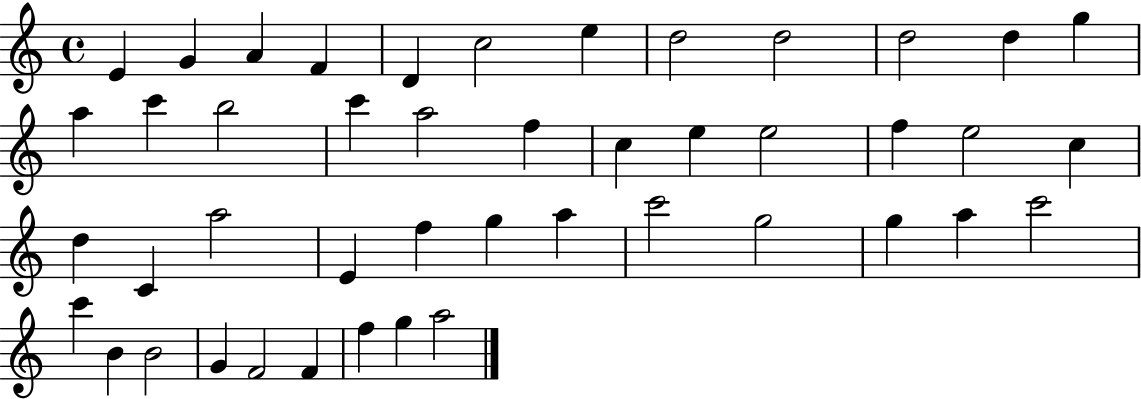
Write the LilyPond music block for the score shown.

{
  \clef treble
  \time 4/4
  \defaultTimeSignature
  \key c \major
  e'4 g'4 a'4 f'4 | d'4 c''2 e''4 | d''2 d''2 | d''2 d''4 g''4 | \break a''4 c'''4 b''2 | c'''4 a''2 f''4 | c''4 e''4 e''2 | f''4 e''2 c''4 | \break d''4 c'4 a''2 | e'4 f''4 g''4 a''4 | c'''2 g''2 | g''4 a''4 c'''2 | \break c'''4 b'4 b'2 | g'4 f'2 f'4 | f''4 g''4 a''2 | \bar "|."
}